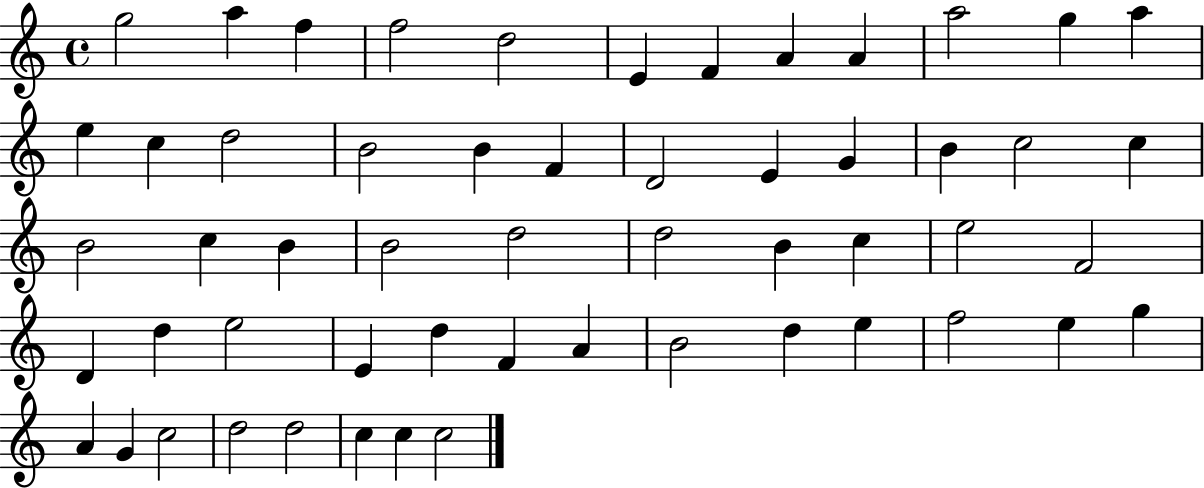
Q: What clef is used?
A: treble